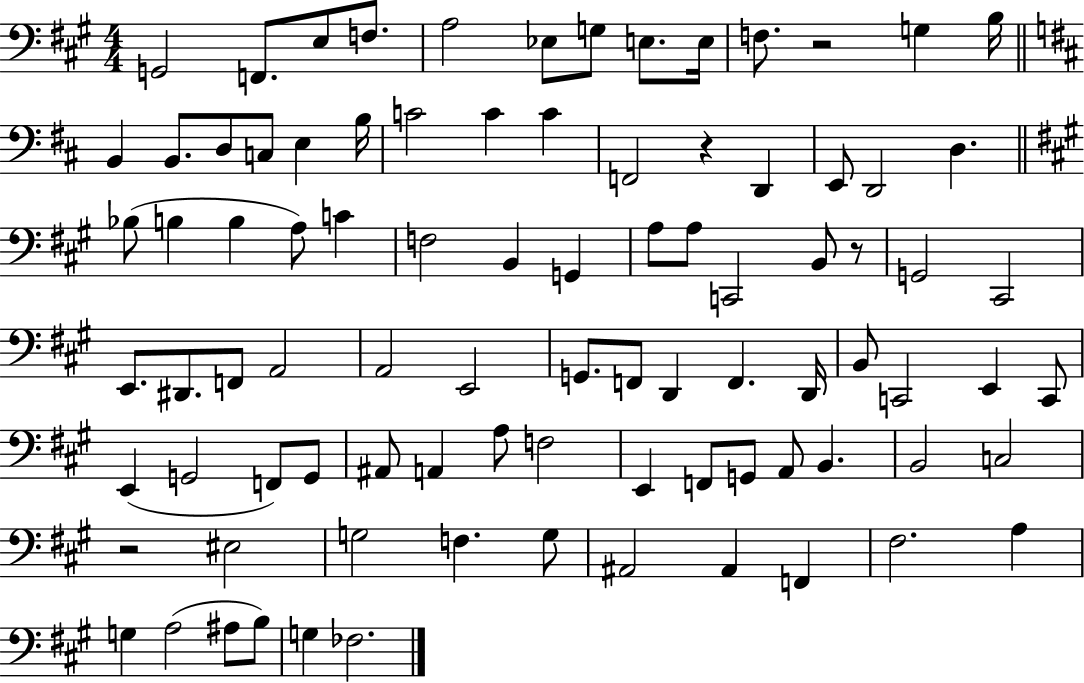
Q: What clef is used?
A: bass